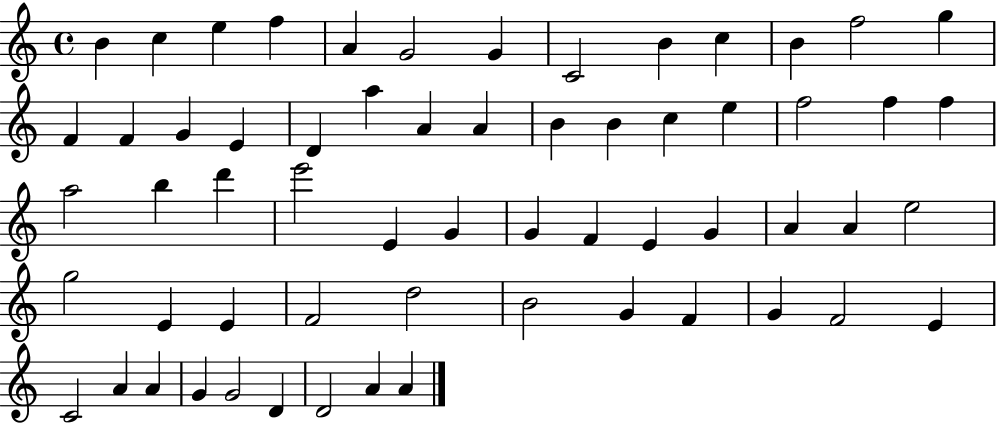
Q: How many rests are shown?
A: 0